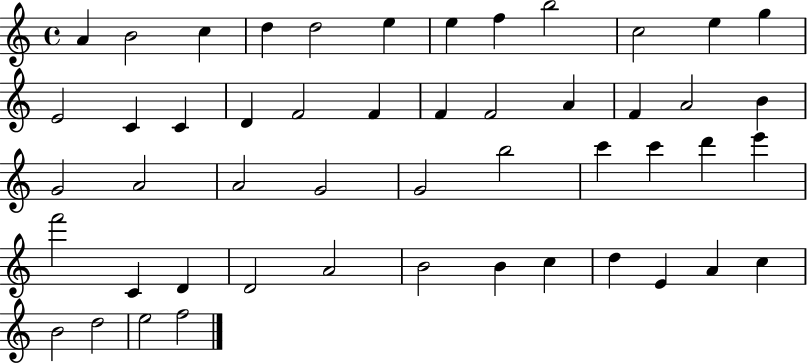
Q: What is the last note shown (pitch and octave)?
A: F5